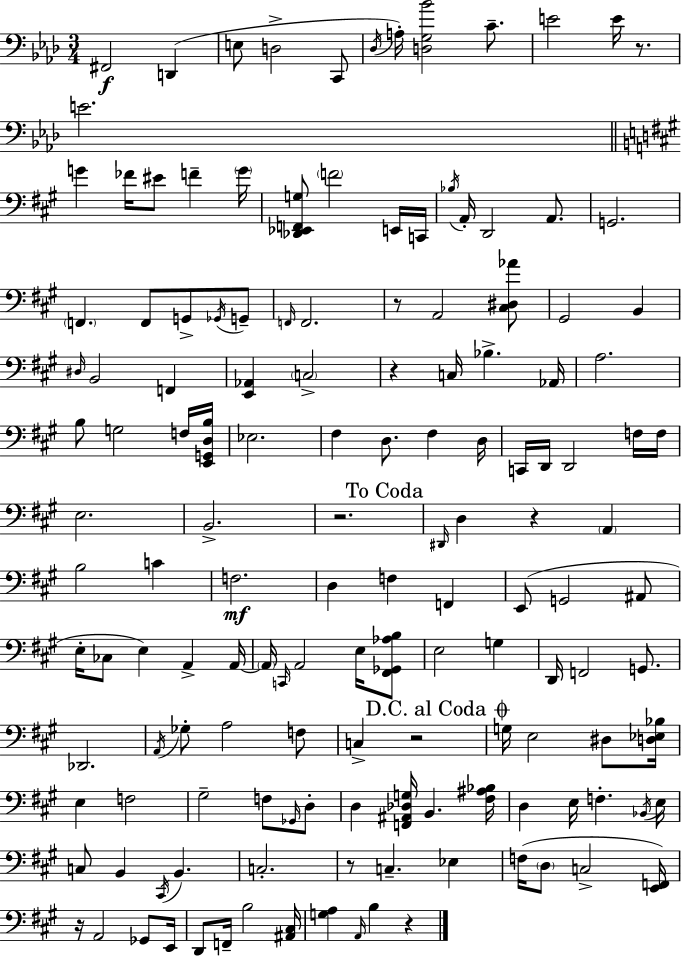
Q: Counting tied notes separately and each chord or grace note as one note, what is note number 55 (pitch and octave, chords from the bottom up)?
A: D3